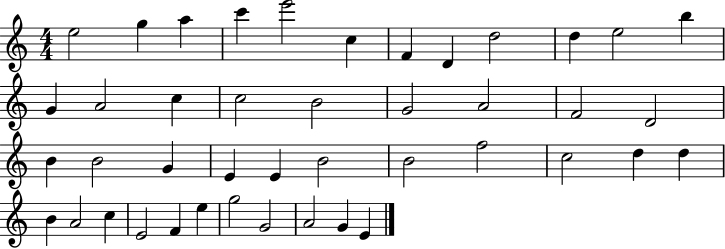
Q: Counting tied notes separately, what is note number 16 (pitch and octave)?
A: C5